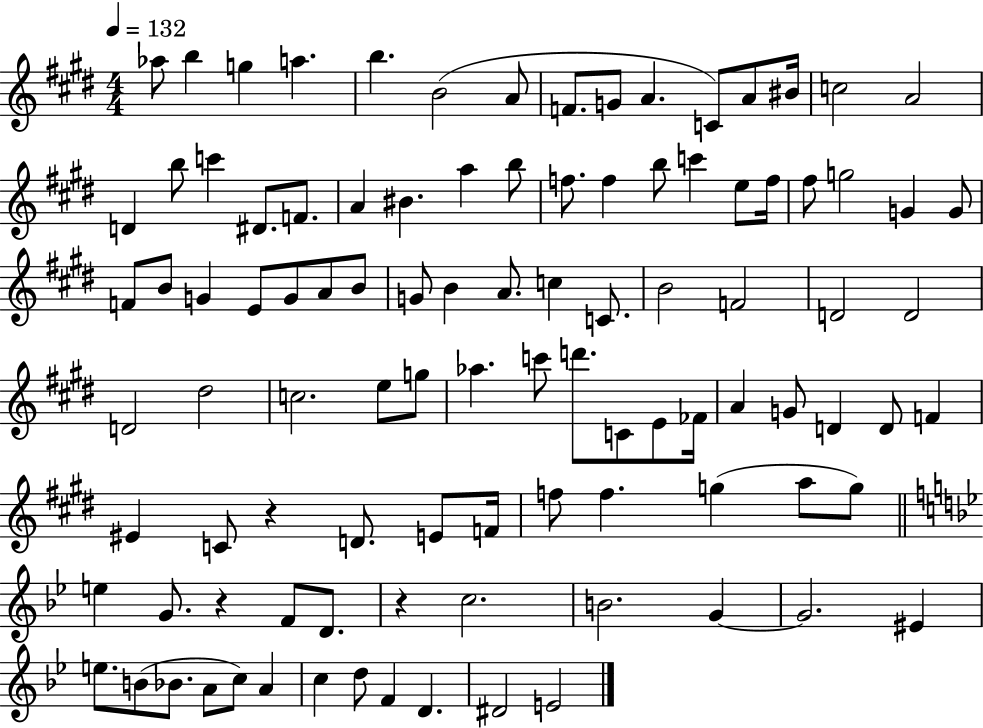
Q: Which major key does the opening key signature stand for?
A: E major